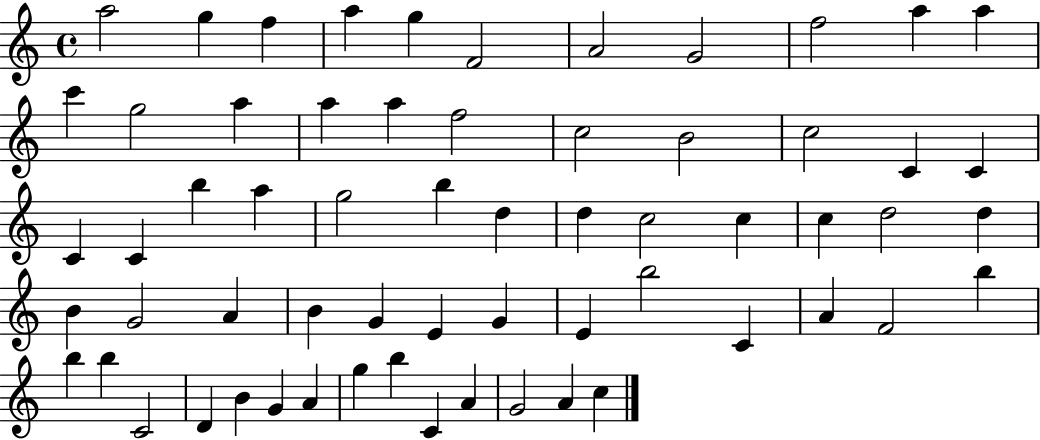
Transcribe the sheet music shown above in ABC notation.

X:1
T:
M:C
L:1/8
K:C
a4 g2 f2 | a2 g2 F4 | A4 G4 | f4 a2 a2 |
c'2 g4 a2 | a2 a2 f4 | c4 B4 | c4 C2 C2 |
C2 C2 b2 a2 | g4 b2 d2 | d2 c4 c2 | c2 d4 d2 |
B2 G4 A2 | B2 G2 E2 G2 | E2 b4 C2 | A2 F4 b2 |
b2 b2 C4 | D2 B2 G2 A2 | g2 b2 C2 A2 | G4 A2 c2 |]